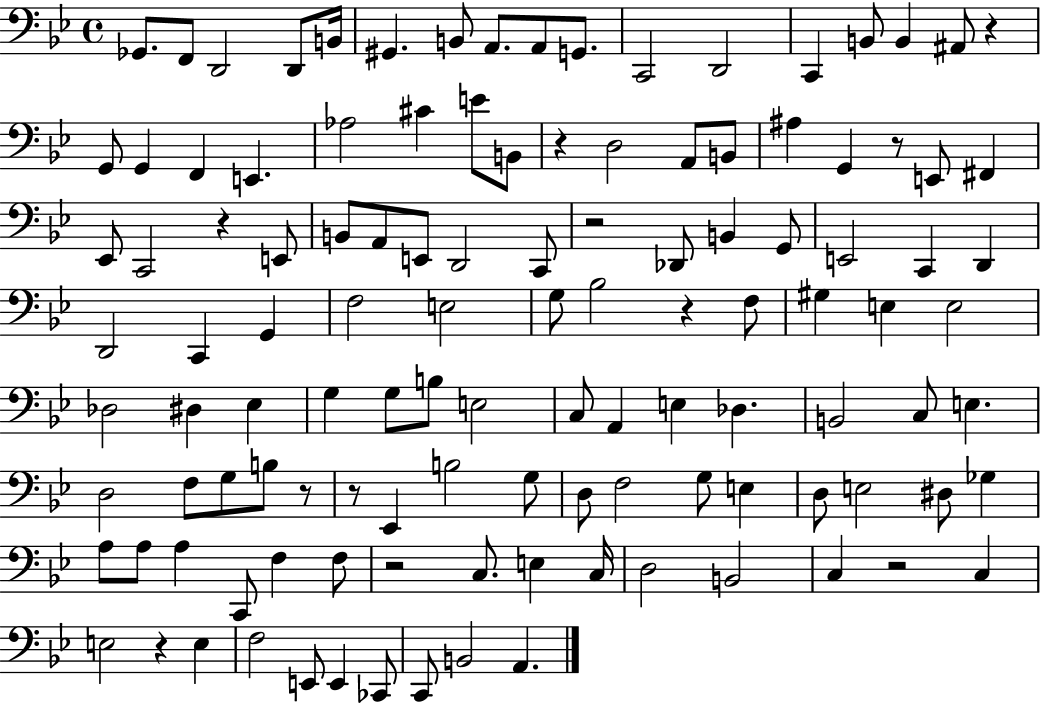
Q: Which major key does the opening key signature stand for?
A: Bb major